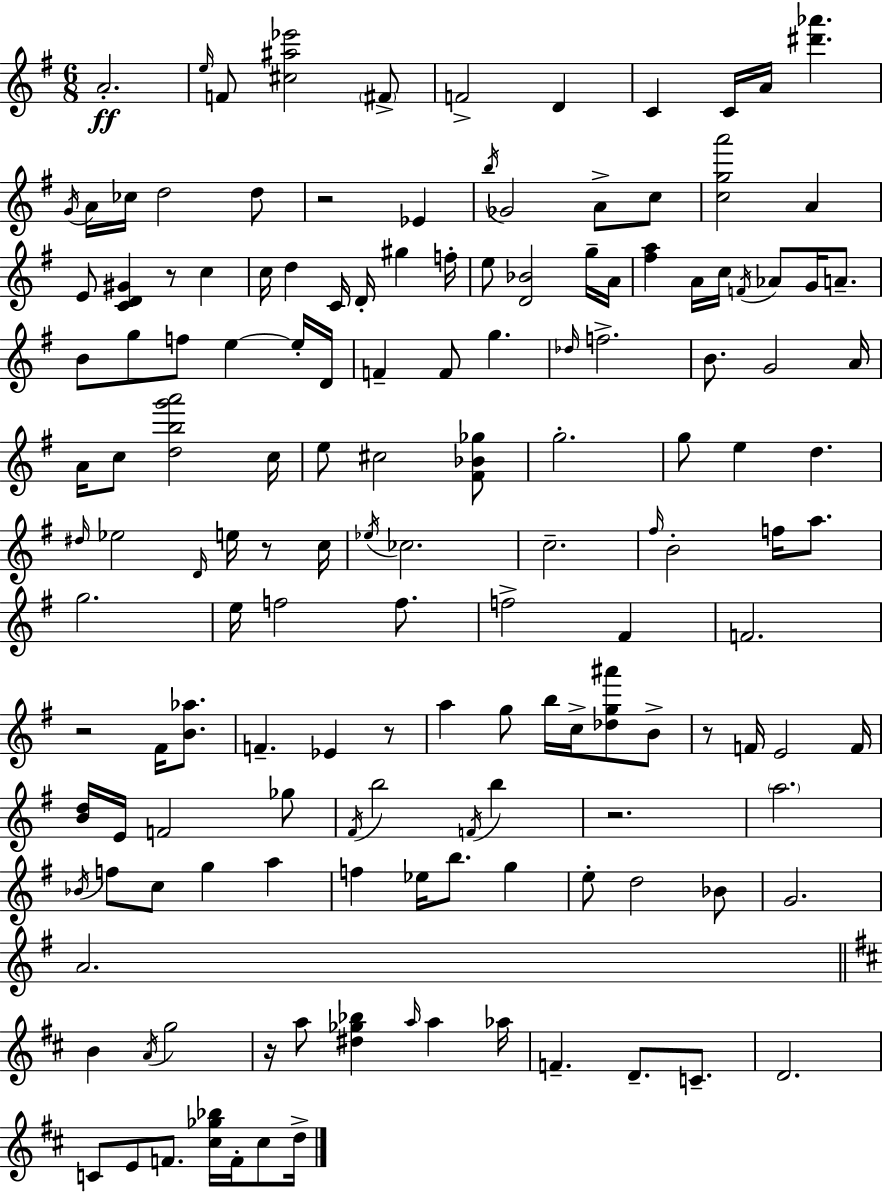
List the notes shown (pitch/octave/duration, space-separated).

A4/h. {E5/s} F4/e [C#5,A#5,Eb6]/h F#4/e F4/h D4/q C4/q C4/s A4/s [D#6,Ab6]/q. {G4/s} A4/s Cb5/s D5/h D5/e R/h Eb4/q {B5/s} Gb4/h A4/e C5/e [C5,G5,A6]/h A4/q E4/e [C4,D4,G#4]/q R/e C5/q C5/s D5/q C4/s D4/s G#5/q F5/s E5/e [D4,Bb4]/h G5/s A4/s [F#5,A5]/q A4/s C5/s {F4/s} Ab4/e G4/s A4/e. B4/e G5/e F5/e E5/q E5/s D4/s F4/q F4/e G5/q. {Db5/s} F5/h. B4/e. G4/h A4/s A4/s C5/e [D5,B5,G6,A6]/h C5/s E5/e C#5/h [F#4,Bb4,Gb5]/e G5/h. G5/e E5/q D5/q. {D#5/s} Eb5/h {D4/s} E5/s R/e C5/s {Eb5/s} Cb5/h. C5/h. {F#5/s} B4/h F5/s A5/e. G5/h. E5/s F5/h F5/e. F5/h F#4/q F4/h. R/h F#4/s [B4,Ab5]/e. F4/q. Eb4/q R/e A5/q G5/e B5/s C5/s [Db5,G5,A#6]/e B4/e R/e F4/s E4/h F4/s [B4,D5]/s E4/s F4/h Gb5/e {F#4/s} B5/h {F4/s} B5/q R/h. A5/h. {Bb4/s} F5/e C5/e G5/q A5/q F5/q Eb5/s B5/e. G5/q E5/e D5/h Bb4/e G4/h. A4/h. B4/q {A4/s} G5/h R/s A5/e [D#5,Gb5,Bb5]/q {A5/s} A5/q Ab5/s F4/q. D4/e. C4/e. D4/h. C4/e E4/e F4/e. [C#5,Gb5,Bb5]/s F4/s C#5/e D5/s